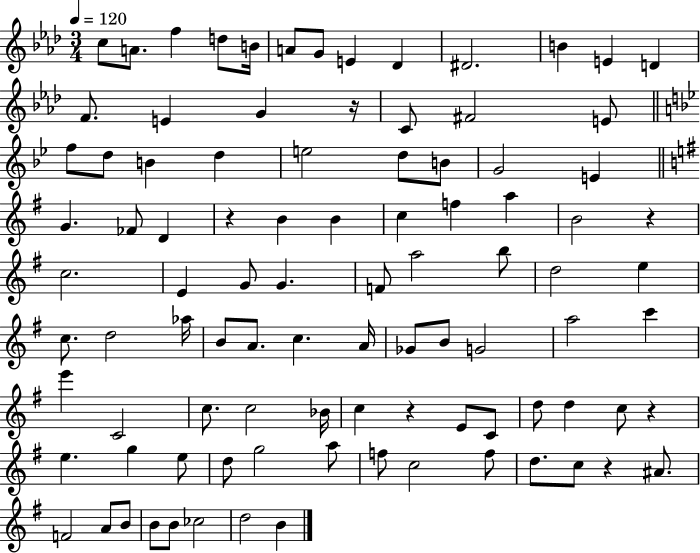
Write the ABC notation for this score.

X:1
T:
M:3/4
L:1/8
Q:1/4=120
K:Ab
c =A3/2 f2 =d =B/2 | =A G =E2 D2 | ^D6 | =B2 =E2 =D2 |
F3/2 =E2 G2 z/2 | C ^F4 =E ||
K:Bb
f d =B2 d2 | =e4 d =B | G4 =E2 ||
K:G
G3 _F D2 | z2 B2 B2 | c2 =f2 a2 | B4 z2 |
c6 | E2 G G3 | =F a4 b | d4 e2 |
c3/2 d4 _a/2 | B A3/2 c3 A/2 | _G B =G4 | a4 c'2 |
e'2 C4 | c3/2 c4 _B/2 | c2 z2 E C | d d2 c z2 |
e3 g2 e | d g4 a | =f c4 =f | d3/2 c z2 ^A3/2 |
=F4 A B | B B _c4 | d4 B2 |]